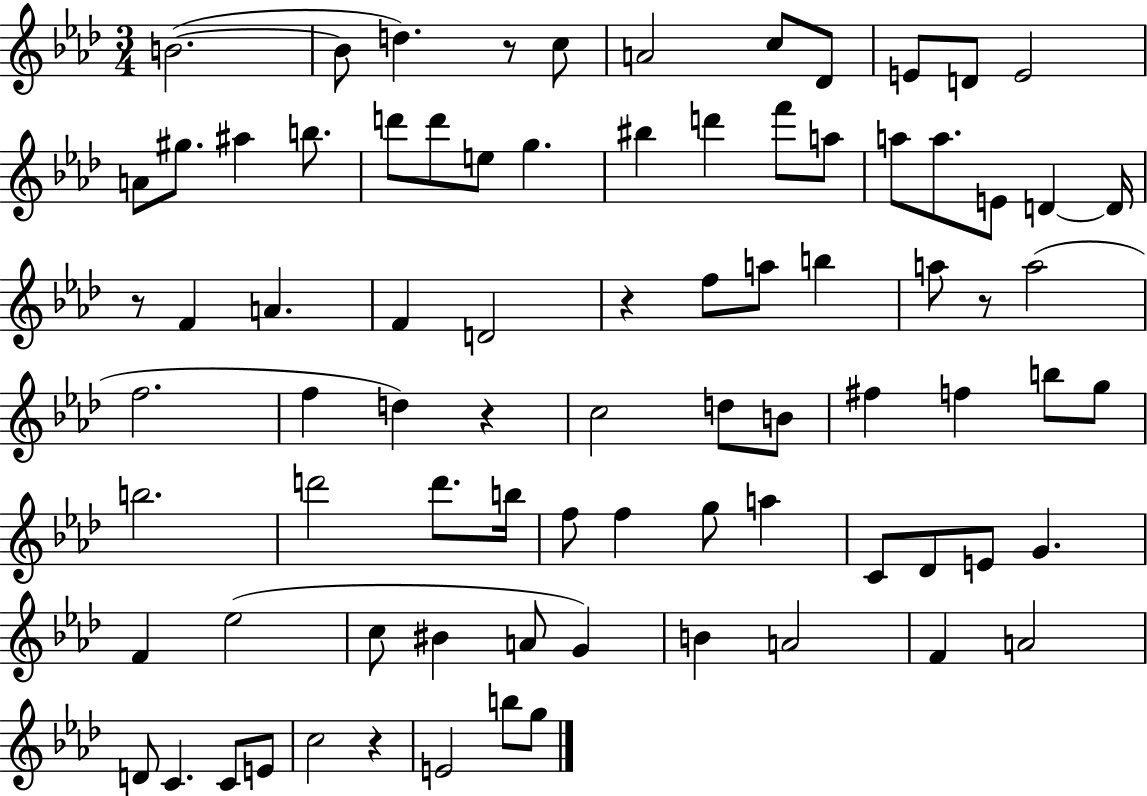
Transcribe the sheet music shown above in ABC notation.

X:1
T:
M:3/4
L:1/8
K:Ab
(=B6- | =B =d3) z c | =A4 c D | =E =D =E4 |
=A ^g3/2 ^a2 =b3/2 | =d' =d' =e g3 | ^b2 =d'2 f' =a | =a =a3/2 =E =D2- =D/2 |
z F2 =A3 | F2 =D4 | z2 f =a =b2 | =a z (=a4 |
f6 | f2 =d2) z2 | c4 =d =B | ^f2 =f2 =b g |
=b6 | =d'4 =d'3/2 =b/2 | f f2 g =a2 | C D =E G3 |
F2 (e4 | c ^B2 =A G2) | =B2 =A4 | F2 =A4 |
=D C3 C =E | c4 z2 | =E4 =b g |]